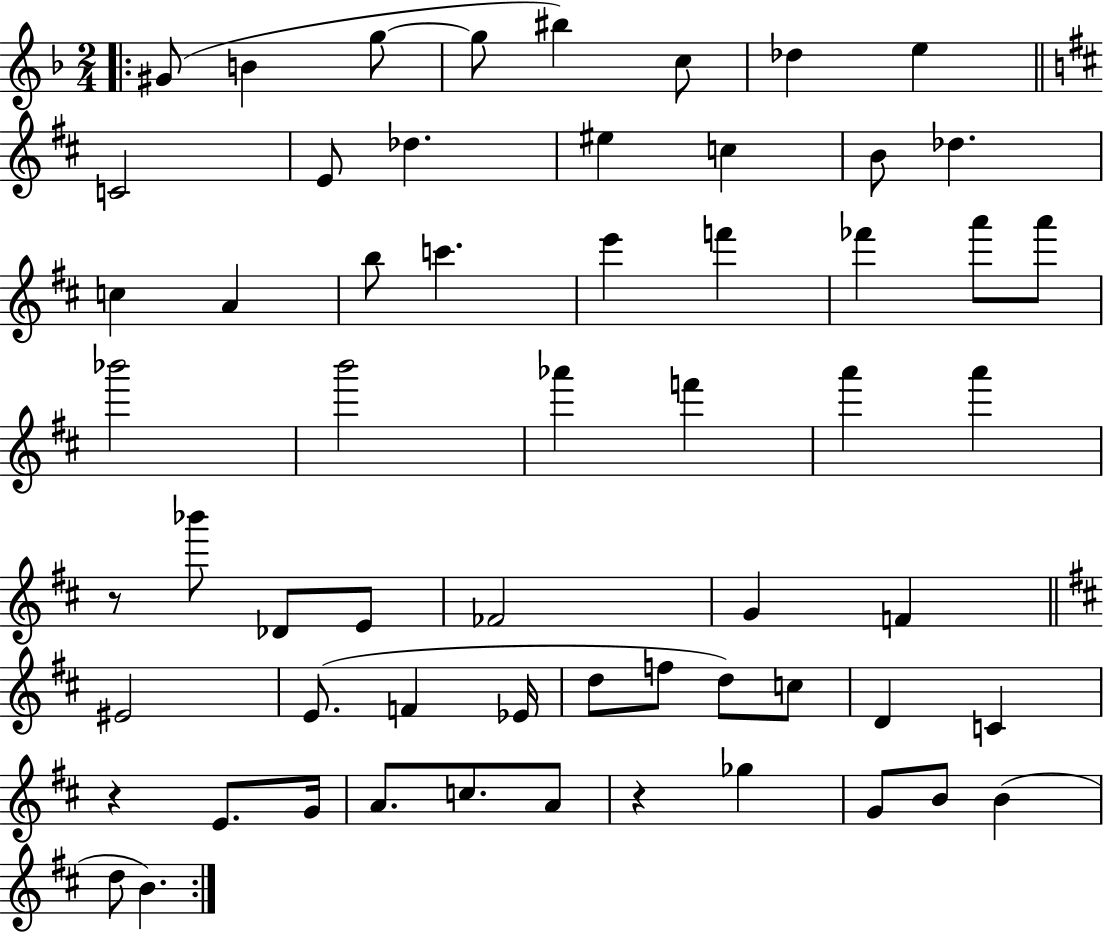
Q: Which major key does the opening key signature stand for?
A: F major